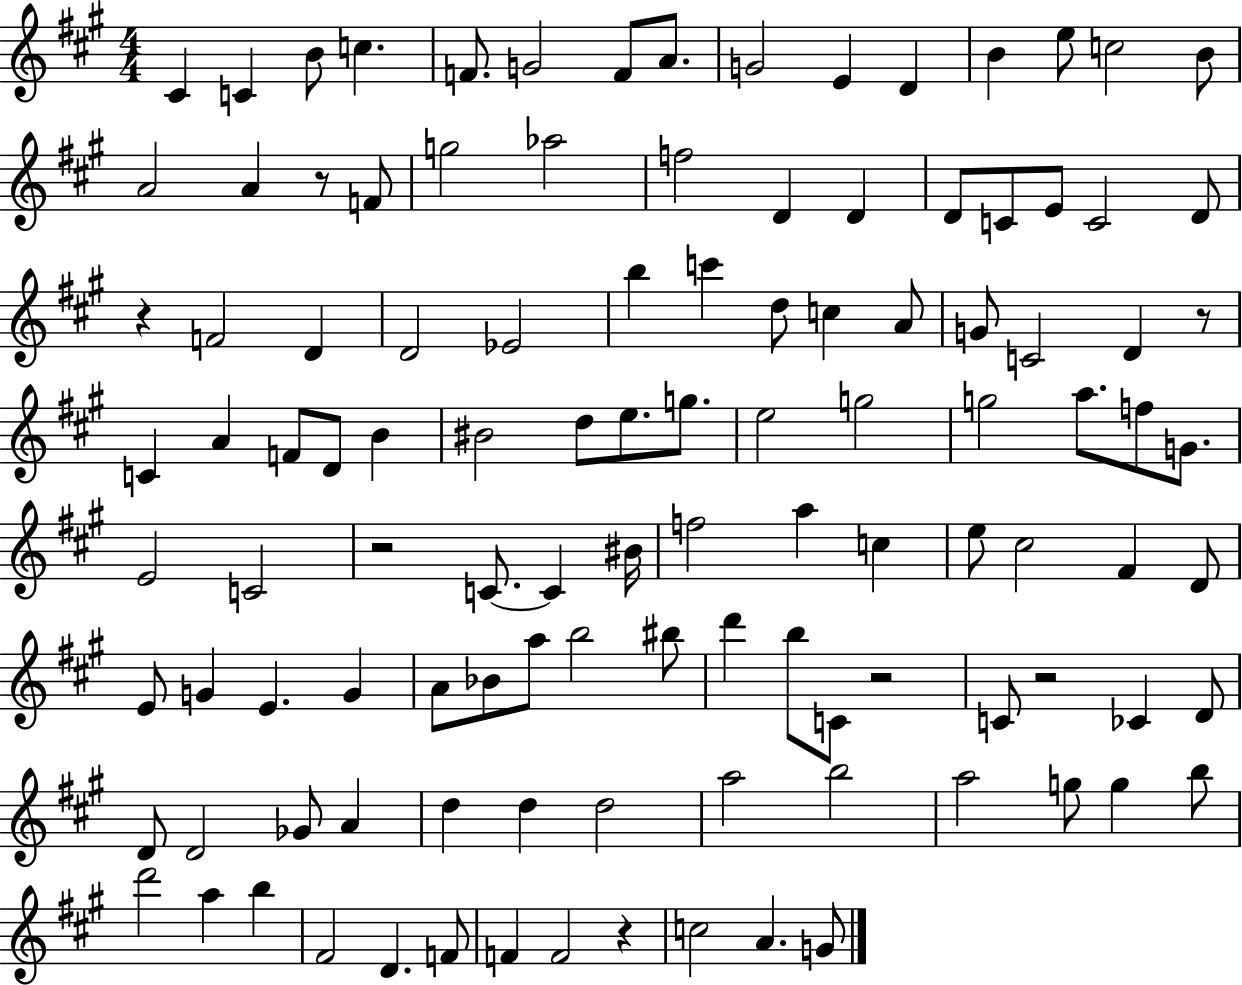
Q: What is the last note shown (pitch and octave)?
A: G4